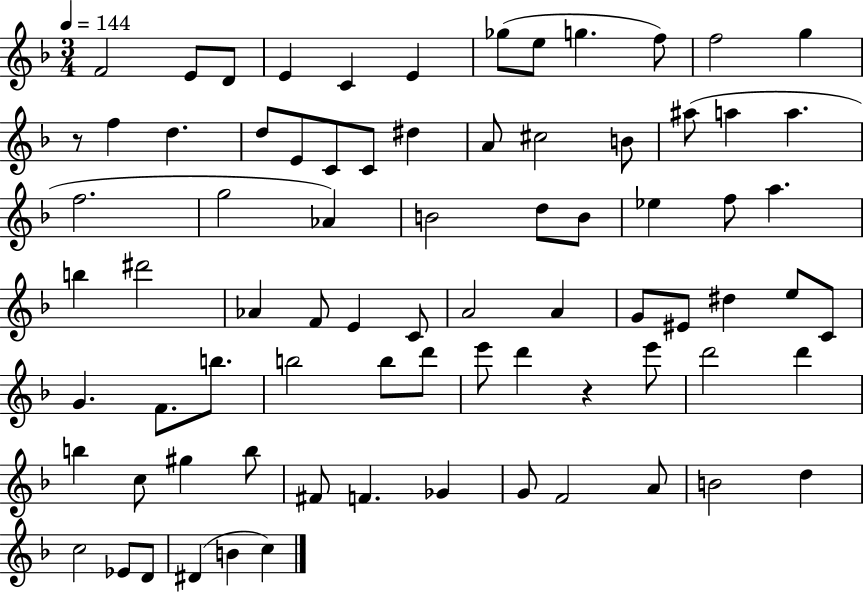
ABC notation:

X:1
T:
M:3/4
L:1/8
Q:1/4=144
K:F
F4 E D | E2 C2 E2 | (_g e =g3 f) | f4 g2 |
z f2 d3 | d E C C ^d2 | A ^c4 =B | (^a =a2 =a3 |
f6 | g4 _A2) | =B4 d =B | _e2 f a3 |
=b2 ^d'4 | _A2 F E2 C | A4 A2 | G ^E ^d2 =e C |
G3 F3/2 =b3/2 | =b4 =b d' | e' d'2 z2 e' | d'4 d'2 |
=b2 c ^g2 =b | ^F =F3 _G2 | G F4 A | =B4 d2 |
c4 _E D | (^D2 =B2 c2) |]